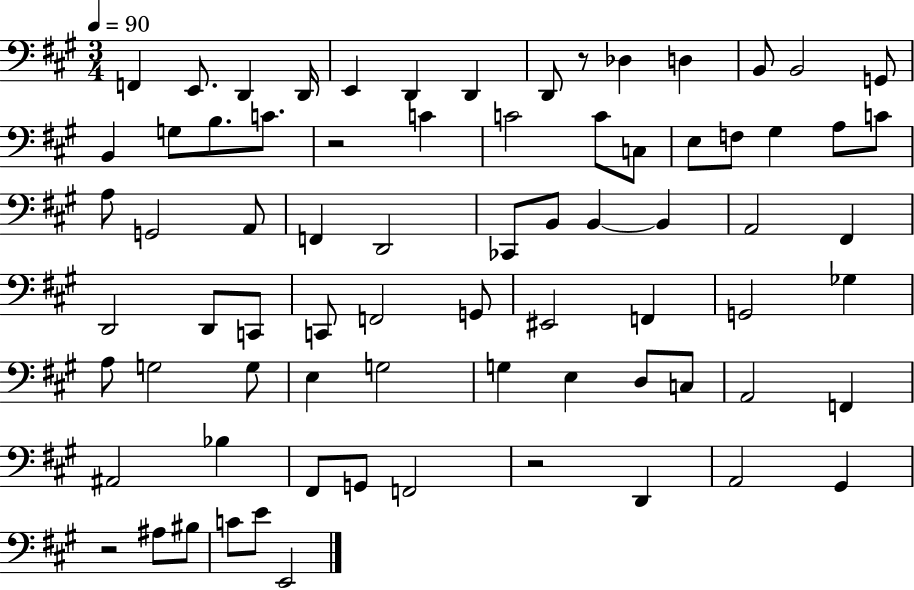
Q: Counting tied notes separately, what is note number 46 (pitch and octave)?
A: G2